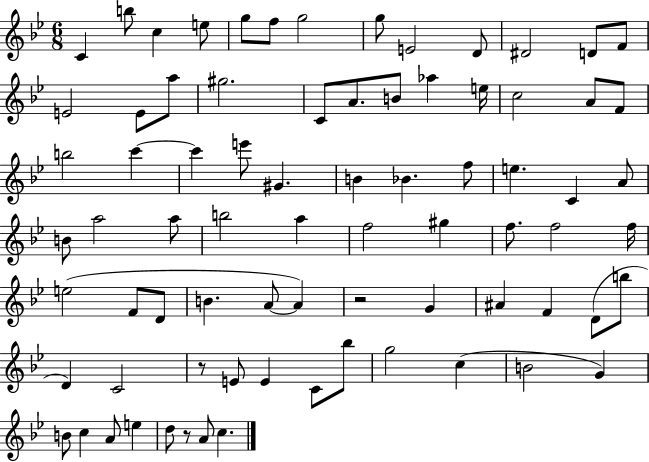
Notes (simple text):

C4/q B5/e C5/q E5/e G5/e F5/e G5/h G5/e E4/h D4/e D#4/h D4/e F4/e E4/h E4/e A5/e G#5/h. C4/e A4/e. B4/e Ab5/q E5/s C5/h A4/e F4/e B5/h C6/q C6/q E6/e G#4/q. B4/q Bb4/q. F5/e E5/q. C4/q A4/e B4/e A5/h A5/e B5/h A5/q F5/h G#5/q F5/e. F5/h F5/s E5/h F4/e D4/e B4/q. A4/e A4/q R/h G4/q A#4/q F4/q D4/e B5/e D4/q C4/h R/e E4/e E4/q C4/e Bb5/e G5/h C5/q B4/h G4/q B4/e C5/q A4/e E5/q D5/e R/e A4/e C5/q.